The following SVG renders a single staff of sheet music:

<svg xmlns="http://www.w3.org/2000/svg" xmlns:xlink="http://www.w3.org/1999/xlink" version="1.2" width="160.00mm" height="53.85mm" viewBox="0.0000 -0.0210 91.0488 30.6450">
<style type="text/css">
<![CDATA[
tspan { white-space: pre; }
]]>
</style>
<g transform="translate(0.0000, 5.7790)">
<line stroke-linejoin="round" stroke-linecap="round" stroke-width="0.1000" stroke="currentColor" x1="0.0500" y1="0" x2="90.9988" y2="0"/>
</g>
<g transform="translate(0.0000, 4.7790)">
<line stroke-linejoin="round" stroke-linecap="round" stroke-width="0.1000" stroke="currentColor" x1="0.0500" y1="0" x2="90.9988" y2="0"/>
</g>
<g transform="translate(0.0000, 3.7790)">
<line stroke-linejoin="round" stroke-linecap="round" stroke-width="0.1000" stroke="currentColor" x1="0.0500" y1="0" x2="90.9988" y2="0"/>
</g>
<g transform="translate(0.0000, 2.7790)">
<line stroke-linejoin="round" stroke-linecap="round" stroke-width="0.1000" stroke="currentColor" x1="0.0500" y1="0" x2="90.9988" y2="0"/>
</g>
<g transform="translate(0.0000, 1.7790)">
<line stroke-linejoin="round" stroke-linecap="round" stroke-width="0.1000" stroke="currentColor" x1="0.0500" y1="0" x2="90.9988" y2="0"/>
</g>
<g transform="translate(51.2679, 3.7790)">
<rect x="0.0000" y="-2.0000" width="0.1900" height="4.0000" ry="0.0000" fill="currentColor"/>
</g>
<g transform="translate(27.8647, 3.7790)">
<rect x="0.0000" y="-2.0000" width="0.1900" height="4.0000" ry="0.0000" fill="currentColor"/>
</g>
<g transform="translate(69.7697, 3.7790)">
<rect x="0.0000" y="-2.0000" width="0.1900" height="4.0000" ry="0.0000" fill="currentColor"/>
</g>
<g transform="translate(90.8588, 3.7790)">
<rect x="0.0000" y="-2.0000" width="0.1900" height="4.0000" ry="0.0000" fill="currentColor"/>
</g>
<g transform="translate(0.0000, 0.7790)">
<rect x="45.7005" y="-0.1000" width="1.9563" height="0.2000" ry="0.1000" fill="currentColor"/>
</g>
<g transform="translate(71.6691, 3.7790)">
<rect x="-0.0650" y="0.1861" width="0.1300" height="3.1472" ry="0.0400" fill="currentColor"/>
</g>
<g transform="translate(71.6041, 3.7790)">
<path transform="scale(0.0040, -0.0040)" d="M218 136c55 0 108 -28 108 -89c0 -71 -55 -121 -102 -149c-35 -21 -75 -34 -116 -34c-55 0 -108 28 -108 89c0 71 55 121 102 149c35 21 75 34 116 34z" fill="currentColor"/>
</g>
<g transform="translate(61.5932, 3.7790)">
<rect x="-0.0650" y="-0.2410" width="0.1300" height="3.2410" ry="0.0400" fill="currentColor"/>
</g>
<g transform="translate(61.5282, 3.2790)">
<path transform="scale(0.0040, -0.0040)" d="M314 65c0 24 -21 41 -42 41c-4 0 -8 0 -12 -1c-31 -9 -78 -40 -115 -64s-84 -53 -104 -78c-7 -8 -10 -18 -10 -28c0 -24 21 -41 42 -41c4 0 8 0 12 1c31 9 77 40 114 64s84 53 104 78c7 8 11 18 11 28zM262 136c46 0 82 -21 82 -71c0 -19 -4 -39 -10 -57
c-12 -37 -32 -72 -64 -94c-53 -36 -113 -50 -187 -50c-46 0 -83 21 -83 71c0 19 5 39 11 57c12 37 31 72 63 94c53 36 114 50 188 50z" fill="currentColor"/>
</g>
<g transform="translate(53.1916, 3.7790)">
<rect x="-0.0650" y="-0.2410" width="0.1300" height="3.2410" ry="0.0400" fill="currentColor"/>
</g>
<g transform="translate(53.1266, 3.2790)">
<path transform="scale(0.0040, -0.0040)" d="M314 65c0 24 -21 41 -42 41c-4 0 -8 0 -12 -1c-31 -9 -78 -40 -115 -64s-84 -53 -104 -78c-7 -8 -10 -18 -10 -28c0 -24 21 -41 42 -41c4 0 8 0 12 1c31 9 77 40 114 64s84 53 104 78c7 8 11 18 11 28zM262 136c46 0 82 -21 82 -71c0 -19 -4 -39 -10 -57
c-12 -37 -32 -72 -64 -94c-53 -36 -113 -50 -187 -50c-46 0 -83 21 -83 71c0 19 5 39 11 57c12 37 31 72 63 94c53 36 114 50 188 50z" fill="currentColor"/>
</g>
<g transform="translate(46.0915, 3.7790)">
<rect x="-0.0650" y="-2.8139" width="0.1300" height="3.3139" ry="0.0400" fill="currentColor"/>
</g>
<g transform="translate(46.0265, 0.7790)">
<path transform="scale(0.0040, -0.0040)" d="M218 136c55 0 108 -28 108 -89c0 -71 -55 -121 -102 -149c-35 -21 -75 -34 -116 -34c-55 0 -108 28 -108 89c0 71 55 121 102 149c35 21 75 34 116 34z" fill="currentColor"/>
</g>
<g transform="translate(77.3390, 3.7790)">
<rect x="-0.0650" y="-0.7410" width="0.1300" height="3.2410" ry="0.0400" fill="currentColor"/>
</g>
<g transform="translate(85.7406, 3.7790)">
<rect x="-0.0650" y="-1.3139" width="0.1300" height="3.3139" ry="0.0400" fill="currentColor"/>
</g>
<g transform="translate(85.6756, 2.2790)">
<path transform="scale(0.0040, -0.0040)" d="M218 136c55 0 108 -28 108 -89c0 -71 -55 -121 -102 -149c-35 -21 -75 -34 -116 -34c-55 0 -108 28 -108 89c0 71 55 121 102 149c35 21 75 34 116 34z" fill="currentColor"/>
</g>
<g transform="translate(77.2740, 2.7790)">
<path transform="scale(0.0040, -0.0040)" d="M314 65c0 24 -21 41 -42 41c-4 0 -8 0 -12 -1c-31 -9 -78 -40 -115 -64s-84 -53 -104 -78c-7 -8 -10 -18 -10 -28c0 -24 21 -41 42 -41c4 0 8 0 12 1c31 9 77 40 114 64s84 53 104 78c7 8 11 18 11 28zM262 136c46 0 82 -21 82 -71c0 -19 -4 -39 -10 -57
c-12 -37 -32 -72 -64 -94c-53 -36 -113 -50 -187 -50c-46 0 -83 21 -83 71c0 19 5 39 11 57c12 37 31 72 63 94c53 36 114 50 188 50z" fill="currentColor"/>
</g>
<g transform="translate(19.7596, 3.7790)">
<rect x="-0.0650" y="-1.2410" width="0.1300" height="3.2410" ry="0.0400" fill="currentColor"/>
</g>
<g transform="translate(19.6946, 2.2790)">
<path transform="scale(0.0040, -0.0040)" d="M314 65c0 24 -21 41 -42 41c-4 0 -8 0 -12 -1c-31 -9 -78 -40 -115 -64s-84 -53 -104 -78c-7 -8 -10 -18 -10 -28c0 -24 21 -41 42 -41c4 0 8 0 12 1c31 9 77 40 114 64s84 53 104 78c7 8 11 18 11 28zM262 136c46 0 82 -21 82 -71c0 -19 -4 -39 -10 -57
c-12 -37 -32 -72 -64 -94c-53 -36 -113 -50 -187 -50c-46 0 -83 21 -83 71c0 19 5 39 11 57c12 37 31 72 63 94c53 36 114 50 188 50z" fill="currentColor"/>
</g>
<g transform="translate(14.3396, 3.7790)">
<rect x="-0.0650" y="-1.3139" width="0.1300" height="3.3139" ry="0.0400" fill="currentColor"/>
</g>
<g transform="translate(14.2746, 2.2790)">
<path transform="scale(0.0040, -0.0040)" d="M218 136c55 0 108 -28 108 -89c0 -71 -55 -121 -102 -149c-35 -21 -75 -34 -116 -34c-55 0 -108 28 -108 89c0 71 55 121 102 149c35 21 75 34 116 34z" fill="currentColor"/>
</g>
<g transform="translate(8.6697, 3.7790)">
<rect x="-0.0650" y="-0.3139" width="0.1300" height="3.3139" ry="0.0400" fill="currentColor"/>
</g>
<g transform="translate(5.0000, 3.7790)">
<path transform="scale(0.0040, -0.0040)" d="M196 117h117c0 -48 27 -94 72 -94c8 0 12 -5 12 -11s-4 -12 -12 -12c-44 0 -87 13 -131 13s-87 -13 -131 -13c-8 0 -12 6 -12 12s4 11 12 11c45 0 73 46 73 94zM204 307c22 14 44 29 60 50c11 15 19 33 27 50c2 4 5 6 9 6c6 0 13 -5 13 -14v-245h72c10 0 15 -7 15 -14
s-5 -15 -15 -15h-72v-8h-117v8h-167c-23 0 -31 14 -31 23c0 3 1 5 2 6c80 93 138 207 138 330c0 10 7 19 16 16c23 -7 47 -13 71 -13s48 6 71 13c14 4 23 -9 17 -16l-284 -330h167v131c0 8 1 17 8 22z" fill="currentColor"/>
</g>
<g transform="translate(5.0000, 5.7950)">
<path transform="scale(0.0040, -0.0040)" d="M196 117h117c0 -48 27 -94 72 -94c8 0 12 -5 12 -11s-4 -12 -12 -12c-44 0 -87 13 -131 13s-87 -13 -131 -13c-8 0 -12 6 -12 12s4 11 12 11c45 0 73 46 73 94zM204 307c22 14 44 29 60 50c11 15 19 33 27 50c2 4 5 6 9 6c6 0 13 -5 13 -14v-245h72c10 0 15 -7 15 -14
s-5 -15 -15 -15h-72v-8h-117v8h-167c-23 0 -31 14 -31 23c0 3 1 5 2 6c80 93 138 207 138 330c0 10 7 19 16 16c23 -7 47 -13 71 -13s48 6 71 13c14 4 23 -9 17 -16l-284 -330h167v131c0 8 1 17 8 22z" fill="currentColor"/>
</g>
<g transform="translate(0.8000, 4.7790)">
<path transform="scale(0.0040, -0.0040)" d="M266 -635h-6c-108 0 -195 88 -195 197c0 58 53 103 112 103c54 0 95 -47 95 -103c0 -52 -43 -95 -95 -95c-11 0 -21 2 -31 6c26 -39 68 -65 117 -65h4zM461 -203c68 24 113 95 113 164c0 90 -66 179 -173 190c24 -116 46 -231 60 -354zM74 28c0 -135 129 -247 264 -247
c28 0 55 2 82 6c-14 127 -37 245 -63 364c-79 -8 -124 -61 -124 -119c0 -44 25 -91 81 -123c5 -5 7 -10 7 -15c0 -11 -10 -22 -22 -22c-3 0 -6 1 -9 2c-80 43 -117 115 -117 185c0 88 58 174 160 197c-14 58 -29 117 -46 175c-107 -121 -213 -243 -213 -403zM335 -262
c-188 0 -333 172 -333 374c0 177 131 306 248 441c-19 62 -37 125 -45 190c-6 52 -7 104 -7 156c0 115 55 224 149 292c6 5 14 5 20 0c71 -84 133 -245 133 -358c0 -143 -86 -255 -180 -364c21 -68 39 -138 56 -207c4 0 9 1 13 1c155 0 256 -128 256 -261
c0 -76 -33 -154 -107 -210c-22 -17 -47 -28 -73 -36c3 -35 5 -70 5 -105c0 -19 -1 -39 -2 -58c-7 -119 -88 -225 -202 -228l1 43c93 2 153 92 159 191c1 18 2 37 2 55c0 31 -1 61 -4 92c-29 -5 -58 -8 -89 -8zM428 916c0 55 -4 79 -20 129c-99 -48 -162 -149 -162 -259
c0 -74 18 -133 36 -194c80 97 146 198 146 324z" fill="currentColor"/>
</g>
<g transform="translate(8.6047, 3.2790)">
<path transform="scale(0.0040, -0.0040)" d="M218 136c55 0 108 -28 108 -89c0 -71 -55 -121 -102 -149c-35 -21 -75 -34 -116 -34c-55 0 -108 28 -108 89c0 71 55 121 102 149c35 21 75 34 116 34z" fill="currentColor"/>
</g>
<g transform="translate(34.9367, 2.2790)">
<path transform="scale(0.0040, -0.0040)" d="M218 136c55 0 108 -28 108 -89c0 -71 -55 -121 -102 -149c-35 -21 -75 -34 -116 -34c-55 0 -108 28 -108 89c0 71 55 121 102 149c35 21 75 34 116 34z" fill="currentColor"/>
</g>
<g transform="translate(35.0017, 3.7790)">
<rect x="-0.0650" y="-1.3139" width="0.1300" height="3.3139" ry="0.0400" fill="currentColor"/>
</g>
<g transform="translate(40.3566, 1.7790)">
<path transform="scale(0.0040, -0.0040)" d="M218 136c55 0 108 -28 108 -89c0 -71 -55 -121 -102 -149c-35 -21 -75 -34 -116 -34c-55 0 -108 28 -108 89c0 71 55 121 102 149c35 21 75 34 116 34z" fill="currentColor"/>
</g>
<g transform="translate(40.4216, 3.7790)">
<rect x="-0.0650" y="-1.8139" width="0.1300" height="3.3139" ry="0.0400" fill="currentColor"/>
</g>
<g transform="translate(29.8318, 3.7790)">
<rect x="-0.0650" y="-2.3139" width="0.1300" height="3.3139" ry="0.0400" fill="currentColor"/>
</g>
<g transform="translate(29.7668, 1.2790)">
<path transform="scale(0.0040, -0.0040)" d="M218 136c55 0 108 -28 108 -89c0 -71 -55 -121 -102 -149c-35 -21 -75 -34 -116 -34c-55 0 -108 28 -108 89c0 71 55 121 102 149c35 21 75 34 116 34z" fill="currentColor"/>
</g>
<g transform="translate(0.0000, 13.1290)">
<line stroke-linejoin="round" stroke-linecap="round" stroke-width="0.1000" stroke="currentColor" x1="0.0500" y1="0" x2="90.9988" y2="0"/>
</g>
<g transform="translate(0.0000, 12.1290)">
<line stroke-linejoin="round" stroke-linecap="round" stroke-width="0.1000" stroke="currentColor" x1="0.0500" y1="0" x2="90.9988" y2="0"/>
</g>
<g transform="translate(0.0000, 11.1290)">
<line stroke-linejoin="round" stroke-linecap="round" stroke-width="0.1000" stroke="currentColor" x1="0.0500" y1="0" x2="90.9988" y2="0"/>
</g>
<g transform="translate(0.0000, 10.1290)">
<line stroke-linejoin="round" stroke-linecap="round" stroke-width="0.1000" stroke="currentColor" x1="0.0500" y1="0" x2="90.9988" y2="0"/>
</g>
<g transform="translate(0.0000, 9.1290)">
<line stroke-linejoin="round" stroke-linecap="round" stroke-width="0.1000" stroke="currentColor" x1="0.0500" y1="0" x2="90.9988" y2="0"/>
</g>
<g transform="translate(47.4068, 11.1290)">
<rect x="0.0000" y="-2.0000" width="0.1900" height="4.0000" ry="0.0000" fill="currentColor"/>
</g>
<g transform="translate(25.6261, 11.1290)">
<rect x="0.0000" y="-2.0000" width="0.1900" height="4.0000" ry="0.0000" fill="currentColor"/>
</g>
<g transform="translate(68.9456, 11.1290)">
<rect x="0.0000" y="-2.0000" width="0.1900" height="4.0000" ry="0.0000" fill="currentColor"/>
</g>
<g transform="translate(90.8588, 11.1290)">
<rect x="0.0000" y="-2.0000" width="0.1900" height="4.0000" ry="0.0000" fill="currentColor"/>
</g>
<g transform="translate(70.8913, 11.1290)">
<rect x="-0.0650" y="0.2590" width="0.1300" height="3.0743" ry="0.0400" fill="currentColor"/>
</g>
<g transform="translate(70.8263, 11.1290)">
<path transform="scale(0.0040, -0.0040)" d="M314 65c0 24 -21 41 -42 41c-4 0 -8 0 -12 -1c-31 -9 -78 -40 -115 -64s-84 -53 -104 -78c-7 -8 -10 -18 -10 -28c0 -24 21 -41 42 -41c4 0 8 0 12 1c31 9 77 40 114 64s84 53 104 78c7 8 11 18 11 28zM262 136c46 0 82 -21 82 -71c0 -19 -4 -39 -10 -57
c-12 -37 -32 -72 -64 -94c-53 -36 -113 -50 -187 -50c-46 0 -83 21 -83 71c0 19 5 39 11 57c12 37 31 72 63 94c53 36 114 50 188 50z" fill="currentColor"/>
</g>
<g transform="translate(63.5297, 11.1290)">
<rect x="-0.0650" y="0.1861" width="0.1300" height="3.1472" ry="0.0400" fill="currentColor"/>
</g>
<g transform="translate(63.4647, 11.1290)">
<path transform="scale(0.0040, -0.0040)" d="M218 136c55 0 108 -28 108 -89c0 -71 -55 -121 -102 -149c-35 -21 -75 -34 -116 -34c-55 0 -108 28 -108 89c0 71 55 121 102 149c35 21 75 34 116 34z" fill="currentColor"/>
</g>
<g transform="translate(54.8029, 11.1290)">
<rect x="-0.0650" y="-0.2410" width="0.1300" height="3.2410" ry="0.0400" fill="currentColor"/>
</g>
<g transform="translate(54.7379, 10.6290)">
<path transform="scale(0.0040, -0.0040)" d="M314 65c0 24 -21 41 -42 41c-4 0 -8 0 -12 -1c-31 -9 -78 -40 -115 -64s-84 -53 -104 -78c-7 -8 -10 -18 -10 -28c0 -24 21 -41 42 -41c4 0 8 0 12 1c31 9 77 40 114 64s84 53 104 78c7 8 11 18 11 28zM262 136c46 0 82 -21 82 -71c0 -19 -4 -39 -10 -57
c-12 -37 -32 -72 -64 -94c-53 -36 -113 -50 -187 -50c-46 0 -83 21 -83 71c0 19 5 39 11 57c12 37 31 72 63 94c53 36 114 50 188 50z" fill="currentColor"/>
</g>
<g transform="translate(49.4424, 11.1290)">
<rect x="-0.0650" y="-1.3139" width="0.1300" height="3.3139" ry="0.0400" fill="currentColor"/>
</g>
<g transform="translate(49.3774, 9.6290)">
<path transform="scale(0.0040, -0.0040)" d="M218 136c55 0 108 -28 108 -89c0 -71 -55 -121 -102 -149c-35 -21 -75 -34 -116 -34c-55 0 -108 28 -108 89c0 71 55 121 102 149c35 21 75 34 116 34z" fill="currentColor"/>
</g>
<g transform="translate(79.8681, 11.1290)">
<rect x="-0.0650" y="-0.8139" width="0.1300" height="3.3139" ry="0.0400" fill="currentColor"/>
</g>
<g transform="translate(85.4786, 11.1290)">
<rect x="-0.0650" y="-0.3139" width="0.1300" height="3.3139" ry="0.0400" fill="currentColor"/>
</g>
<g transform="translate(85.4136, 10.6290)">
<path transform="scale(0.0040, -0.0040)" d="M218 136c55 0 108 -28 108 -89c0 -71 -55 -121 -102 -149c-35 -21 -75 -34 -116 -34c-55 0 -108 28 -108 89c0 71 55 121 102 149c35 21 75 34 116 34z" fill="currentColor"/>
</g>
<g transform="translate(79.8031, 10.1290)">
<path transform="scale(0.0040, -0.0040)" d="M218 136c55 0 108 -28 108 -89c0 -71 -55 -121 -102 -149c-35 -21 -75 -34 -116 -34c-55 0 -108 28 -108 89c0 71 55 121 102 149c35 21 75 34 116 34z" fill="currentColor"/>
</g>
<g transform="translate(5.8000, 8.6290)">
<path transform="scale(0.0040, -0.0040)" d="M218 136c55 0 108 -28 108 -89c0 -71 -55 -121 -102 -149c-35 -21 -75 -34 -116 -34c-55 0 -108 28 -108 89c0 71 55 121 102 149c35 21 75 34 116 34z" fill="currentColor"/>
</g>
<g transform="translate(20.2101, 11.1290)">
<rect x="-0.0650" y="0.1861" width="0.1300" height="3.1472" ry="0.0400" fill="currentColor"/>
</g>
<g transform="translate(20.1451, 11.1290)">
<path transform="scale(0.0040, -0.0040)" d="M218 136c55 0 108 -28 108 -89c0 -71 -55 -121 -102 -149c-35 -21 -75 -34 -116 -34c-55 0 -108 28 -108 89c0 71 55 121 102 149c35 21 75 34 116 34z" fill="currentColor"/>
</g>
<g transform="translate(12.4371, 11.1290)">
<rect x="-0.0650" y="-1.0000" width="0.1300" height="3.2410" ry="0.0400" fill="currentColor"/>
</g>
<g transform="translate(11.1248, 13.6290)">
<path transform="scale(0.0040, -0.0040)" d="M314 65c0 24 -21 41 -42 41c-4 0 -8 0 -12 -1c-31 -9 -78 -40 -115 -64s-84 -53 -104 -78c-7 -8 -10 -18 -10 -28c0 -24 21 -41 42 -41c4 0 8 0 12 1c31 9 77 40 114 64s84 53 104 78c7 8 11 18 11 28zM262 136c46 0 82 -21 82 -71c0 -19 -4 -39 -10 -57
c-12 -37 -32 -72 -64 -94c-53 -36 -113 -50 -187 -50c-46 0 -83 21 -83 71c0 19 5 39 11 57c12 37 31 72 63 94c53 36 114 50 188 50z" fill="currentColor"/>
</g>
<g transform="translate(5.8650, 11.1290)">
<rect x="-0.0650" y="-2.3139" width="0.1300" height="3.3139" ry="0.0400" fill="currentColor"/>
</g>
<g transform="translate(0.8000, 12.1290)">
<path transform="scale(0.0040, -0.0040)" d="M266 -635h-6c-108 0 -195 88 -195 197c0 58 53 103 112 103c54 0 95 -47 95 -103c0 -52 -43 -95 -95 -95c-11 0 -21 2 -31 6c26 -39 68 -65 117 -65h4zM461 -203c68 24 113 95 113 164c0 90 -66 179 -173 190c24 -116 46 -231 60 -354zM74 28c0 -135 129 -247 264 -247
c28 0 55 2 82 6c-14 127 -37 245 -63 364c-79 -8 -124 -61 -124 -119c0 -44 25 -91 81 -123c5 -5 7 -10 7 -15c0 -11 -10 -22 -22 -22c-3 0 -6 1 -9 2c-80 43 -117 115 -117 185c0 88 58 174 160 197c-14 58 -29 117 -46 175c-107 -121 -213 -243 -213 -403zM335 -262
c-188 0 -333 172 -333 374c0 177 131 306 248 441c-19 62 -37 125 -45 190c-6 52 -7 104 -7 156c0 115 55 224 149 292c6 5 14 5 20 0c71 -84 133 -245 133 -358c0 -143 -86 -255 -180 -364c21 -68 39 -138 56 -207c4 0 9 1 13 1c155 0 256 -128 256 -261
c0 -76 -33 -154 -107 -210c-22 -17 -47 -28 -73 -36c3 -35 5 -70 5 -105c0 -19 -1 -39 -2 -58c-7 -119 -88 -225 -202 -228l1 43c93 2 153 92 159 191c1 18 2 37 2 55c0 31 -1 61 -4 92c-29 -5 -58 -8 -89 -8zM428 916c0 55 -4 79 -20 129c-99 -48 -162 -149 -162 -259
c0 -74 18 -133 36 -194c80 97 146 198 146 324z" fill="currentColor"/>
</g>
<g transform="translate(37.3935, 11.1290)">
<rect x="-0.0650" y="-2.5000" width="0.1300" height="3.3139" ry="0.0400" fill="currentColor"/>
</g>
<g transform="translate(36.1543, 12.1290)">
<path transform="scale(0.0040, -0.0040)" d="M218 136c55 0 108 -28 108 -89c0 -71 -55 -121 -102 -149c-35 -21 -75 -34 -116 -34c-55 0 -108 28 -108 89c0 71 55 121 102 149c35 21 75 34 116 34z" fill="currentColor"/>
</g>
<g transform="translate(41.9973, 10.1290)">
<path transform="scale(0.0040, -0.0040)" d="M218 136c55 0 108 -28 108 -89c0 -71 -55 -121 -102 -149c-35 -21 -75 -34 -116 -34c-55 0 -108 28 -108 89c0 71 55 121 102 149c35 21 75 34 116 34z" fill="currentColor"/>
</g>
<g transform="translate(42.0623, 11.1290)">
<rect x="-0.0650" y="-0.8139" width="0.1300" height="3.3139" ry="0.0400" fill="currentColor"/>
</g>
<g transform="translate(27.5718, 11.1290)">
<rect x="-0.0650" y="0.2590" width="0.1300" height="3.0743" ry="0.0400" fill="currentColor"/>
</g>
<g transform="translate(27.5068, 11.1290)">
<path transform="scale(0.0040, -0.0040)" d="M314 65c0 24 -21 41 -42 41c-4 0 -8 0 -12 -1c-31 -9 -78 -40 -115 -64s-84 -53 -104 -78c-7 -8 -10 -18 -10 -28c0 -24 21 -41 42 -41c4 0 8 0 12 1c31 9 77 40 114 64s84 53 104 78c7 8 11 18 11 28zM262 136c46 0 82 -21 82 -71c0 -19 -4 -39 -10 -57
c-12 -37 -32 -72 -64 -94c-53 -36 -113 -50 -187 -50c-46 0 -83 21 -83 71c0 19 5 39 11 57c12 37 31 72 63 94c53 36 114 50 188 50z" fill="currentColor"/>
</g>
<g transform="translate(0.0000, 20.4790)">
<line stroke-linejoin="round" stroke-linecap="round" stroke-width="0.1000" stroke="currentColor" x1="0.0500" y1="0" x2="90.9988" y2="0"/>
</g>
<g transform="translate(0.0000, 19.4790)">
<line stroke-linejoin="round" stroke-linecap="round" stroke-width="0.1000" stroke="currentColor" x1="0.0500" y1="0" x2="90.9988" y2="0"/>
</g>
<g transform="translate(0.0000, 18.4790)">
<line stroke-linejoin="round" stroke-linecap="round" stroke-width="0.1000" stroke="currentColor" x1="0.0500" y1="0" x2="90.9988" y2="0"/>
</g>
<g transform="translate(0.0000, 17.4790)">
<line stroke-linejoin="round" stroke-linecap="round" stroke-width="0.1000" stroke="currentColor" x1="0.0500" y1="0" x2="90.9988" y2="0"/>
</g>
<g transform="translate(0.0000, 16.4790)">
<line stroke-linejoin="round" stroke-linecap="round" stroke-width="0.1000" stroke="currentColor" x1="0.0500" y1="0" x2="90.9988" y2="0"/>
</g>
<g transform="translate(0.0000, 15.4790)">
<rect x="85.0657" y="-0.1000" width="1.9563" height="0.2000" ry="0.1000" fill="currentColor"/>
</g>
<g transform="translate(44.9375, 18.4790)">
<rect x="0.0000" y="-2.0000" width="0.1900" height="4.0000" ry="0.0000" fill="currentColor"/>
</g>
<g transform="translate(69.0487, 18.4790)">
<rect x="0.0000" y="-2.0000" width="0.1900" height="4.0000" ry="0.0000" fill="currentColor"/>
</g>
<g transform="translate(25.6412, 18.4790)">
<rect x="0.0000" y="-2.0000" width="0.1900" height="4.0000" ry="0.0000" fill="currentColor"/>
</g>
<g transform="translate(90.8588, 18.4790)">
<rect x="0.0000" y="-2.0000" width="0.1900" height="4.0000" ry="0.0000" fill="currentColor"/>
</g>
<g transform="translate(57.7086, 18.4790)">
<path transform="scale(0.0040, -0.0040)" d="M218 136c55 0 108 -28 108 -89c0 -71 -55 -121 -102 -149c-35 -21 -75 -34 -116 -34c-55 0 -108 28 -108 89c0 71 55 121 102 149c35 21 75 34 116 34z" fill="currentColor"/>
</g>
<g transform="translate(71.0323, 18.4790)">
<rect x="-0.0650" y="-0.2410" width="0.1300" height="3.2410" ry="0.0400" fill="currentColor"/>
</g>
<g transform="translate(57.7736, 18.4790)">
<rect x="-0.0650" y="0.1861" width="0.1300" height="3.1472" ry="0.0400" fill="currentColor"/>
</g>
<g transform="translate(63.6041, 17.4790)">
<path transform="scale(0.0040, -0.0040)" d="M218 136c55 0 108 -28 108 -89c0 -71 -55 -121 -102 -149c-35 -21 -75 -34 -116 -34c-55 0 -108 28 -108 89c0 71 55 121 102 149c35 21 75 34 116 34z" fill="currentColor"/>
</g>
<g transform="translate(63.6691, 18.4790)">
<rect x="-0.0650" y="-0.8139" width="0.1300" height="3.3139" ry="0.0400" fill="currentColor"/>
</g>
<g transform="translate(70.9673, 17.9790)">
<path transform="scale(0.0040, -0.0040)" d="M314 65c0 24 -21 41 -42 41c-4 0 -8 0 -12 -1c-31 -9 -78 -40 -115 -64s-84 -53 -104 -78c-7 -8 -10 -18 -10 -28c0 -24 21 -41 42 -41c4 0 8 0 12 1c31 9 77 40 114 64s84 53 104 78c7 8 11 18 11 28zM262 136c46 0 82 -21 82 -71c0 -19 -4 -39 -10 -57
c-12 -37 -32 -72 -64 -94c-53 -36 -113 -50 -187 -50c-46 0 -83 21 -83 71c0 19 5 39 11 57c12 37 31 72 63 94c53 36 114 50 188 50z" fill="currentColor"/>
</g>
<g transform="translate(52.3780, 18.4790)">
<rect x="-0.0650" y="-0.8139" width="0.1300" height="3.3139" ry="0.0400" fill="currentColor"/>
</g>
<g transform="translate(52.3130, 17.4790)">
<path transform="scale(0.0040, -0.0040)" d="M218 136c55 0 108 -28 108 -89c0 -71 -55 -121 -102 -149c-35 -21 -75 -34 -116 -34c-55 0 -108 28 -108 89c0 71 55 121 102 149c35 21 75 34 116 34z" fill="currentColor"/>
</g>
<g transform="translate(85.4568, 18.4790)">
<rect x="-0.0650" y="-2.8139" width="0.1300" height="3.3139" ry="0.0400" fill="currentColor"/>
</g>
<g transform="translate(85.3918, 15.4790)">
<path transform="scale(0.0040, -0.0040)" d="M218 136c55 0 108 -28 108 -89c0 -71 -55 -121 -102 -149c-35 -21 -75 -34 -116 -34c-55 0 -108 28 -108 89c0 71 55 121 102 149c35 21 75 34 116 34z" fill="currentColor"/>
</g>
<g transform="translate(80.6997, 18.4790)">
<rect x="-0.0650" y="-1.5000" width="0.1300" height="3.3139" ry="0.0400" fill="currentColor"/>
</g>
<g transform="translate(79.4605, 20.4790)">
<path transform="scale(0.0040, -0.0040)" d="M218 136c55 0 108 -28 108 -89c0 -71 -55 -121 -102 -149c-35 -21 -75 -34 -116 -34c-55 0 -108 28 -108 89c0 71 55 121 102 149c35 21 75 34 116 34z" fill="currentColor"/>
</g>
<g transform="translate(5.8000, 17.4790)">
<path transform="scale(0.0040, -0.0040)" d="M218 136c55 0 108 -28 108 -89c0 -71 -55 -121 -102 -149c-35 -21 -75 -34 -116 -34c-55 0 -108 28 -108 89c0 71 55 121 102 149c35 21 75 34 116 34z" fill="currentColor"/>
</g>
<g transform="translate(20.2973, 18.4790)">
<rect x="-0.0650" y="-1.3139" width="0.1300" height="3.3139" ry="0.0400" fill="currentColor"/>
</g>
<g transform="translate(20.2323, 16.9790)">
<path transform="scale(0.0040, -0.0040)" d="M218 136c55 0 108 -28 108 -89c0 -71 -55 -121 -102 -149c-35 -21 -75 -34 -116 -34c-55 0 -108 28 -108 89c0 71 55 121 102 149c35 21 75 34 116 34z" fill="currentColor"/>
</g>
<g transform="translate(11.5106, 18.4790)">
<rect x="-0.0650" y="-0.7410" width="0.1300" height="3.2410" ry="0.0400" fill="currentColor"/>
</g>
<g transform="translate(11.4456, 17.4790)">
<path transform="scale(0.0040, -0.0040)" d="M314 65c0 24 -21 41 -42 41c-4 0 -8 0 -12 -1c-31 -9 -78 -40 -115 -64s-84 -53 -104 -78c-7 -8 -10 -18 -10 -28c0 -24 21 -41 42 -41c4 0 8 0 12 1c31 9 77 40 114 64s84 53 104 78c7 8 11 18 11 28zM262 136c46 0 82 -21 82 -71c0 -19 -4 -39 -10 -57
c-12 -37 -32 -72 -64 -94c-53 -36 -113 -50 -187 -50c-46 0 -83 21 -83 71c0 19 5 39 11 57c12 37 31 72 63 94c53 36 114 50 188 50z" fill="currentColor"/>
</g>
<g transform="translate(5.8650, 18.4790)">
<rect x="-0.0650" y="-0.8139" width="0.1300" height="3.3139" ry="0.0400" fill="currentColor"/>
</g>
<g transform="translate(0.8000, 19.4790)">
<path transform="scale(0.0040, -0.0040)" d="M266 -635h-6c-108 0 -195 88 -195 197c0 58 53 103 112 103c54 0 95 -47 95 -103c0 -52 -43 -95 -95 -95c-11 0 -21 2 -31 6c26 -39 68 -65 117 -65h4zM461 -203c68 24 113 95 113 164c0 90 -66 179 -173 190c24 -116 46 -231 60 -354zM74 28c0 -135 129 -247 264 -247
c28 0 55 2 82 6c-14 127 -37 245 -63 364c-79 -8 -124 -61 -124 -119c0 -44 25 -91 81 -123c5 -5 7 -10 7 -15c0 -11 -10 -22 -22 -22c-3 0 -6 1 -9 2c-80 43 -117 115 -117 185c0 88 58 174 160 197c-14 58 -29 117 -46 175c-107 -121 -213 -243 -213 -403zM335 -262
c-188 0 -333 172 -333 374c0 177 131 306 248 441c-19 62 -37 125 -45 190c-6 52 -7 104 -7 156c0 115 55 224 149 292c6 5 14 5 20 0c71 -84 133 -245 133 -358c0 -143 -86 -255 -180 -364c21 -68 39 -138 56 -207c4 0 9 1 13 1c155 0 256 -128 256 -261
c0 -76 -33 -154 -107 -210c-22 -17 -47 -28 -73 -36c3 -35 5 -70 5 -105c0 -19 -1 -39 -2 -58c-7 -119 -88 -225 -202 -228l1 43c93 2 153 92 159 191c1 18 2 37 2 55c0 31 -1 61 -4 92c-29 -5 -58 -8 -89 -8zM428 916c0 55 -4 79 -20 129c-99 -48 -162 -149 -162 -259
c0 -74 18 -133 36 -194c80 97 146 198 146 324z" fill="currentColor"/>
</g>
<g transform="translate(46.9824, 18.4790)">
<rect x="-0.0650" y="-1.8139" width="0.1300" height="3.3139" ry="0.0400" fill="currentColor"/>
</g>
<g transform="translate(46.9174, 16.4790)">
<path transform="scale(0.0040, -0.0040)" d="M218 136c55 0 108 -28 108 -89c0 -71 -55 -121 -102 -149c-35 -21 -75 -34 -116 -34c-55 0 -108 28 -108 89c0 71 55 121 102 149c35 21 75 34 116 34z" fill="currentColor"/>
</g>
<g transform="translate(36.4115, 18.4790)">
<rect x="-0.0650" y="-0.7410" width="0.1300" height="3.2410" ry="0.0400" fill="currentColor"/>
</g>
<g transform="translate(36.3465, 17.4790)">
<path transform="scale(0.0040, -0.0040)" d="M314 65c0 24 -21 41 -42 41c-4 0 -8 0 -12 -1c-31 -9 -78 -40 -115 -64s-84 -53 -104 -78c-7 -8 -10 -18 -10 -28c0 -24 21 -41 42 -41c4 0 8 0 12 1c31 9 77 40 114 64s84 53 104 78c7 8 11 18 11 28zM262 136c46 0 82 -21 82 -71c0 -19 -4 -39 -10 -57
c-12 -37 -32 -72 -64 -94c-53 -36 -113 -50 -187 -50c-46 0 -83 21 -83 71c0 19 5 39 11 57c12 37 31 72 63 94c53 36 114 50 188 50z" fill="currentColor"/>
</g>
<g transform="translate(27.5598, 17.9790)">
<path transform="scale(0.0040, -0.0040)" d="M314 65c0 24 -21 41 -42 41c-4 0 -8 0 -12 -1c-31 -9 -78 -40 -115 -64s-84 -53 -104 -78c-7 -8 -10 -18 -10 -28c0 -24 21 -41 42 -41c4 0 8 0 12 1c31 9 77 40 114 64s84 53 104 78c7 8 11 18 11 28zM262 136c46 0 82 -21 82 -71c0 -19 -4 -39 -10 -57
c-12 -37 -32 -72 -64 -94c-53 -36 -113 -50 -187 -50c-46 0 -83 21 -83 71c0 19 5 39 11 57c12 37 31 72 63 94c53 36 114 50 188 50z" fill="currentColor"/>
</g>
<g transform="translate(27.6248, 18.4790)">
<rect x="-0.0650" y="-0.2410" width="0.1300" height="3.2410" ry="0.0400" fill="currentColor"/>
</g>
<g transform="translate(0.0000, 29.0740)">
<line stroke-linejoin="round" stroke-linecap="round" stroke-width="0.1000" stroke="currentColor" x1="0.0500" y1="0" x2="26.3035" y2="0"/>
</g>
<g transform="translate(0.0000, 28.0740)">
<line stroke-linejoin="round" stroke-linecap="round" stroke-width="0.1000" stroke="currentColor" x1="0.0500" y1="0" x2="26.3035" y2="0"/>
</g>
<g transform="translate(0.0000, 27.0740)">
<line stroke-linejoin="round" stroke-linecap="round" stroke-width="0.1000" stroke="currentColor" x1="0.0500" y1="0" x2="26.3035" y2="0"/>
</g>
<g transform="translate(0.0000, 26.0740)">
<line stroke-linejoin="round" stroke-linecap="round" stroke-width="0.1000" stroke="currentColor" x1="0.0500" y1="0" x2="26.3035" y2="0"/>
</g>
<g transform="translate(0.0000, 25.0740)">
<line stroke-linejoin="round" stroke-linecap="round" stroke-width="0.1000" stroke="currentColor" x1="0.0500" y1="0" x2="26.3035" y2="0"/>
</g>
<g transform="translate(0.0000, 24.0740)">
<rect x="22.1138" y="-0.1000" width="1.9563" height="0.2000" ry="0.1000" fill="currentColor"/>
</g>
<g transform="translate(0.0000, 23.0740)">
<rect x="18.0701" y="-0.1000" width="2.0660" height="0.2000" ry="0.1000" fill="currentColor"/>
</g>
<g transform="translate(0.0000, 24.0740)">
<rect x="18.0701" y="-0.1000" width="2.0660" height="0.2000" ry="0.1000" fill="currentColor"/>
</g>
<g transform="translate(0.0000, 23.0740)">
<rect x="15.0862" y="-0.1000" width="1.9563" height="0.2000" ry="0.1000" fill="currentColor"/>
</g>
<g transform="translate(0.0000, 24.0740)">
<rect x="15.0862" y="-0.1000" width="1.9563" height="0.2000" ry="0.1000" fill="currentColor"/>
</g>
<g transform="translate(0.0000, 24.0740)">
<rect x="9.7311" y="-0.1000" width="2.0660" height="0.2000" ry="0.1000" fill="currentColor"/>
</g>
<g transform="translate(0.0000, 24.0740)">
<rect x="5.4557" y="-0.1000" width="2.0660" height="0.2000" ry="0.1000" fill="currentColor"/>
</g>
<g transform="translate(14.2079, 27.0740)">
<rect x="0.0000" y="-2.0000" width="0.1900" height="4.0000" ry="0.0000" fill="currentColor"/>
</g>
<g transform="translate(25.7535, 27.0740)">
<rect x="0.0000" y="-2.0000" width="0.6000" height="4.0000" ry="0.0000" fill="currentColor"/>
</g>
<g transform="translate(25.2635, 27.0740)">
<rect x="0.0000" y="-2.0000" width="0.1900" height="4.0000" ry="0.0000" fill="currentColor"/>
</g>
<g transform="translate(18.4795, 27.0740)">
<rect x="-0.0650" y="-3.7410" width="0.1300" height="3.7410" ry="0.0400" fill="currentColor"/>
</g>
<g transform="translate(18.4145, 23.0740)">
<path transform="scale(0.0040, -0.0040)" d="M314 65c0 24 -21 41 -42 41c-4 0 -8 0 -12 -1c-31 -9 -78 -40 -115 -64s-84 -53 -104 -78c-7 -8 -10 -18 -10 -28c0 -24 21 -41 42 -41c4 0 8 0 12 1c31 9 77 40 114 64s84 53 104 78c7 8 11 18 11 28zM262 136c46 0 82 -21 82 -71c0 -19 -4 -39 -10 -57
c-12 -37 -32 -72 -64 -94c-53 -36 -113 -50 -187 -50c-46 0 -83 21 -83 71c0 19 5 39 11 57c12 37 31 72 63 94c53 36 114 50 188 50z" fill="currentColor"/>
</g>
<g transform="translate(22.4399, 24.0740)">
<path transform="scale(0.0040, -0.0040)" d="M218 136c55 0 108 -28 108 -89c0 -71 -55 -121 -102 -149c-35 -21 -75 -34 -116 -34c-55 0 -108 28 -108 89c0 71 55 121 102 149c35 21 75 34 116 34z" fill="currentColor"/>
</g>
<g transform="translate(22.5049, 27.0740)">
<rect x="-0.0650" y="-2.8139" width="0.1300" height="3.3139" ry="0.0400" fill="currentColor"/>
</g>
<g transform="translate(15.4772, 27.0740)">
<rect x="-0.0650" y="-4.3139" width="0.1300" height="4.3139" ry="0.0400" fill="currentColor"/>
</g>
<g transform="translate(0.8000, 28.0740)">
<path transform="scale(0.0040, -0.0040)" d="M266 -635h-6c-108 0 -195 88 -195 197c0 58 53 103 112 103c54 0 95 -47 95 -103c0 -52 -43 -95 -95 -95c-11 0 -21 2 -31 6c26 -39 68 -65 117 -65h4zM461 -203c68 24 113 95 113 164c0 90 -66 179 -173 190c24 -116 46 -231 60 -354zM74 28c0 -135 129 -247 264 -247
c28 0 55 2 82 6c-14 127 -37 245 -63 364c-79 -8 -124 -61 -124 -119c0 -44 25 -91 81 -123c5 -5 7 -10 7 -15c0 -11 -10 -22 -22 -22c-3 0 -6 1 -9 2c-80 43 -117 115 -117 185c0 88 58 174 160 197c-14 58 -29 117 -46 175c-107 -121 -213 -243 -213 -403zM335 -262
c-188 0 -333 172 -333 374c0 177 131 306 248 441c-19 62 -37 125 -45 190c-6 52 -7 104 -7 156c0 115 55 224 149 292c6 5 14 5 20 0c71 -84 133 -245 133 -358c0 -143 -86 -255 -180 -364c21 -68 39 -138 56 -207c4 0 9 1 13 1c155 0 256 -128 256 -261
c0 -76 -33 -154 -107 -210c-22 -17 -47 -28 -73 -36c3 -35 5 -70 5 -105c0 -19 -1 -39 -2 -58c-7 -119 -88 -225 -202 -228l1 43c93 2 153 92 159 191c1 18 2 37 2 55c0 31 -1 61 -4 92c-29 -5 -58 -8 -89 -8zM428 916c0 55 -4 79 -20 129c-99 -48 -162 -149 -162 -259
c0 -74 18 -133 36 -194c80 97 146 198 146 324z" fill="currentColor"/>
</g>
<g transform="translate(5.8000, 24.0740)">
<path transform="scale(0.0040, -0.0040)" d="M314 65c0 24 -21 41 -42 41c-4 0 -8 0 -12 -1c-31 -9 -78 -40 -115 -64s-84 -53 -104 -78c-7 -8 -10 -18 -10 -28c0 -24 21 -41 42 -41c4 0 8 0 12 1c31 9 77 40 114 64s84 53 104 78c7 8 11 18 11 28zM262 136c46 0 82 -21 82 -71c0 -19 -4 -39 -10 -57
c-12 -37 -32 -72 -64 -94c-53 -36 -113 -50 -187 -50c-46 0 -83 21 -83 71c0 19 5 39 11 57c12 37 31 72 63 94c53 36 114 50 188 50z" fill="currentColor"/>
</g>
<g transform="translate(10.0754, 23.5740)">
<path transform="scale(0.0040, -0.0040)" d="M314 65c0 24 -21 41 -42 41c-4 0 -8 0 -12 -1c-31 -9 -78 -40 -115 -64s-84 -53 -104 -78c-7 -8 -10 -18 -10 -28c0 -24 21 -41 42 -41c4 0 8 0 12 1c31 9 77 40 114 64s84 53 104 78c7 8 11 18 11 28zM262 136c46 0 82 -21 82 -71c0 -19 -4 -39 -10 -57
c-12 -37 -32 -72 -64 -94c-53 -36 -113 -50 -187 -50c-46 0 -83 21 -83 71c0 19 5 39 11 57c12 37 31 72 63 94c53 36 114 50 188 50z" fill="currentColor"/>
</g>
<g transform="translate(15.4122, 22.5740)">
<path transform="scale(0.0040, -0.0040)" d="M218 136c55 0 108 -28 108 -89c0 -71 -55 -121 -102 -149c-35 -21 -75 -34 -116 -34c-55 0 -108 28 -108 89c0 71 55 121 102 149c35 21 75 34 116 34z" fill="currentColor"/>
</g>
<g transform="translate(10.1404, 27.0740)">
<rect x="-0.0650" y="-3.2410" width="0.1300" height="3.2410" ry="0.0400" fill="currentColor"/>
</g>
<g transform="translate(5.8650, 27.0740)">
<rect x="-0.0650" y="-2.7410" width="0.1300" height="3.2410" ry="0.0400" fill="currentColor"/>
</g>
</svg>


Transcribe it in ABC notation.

X:1
T:
M:4/4
L:1/8
K:C
c2 e2 e4 | g2 e2 f2 a2 | c4 c4 | B2 d4 e2 |
g2 D4 B2 | B4 G2 d2 | e2 c4 B2 | B4 d2 c2 |
d2 d4 e2 | c4 d4 | f2 d2 B2 d2 | c4 E2 a2 |
a4 b4 | d'2 c'4 a2 |]